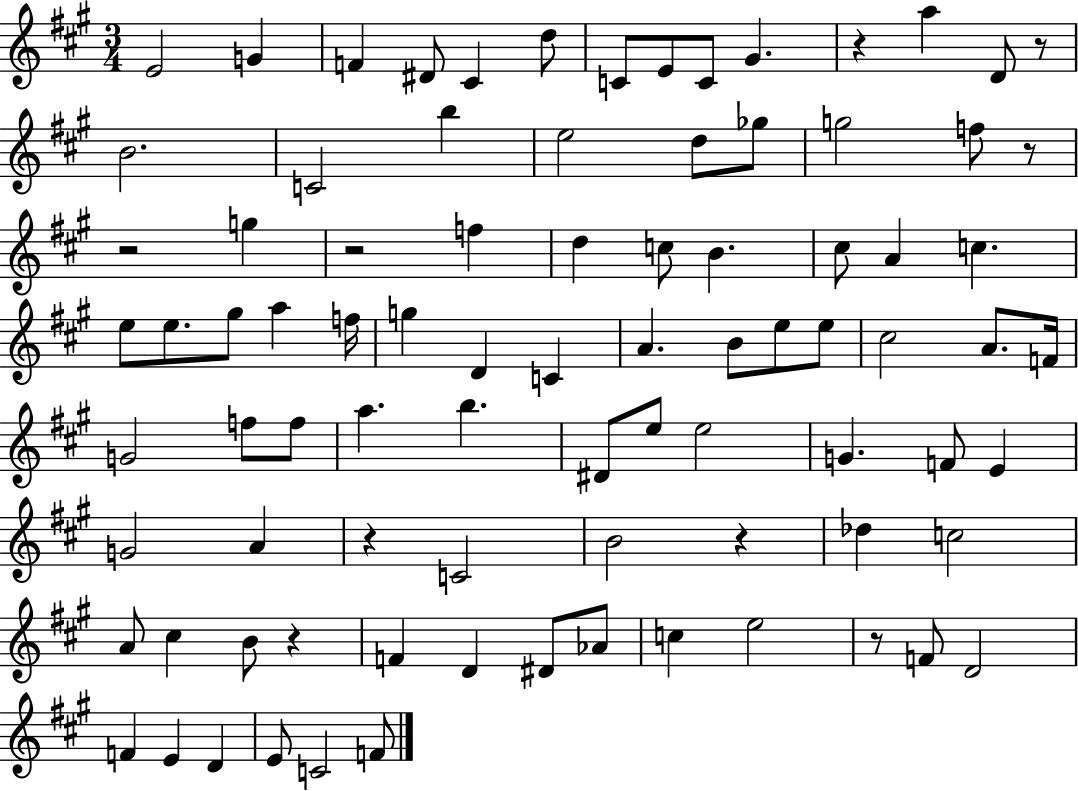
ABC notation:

X:1
T:
M:3/4
L:1/8
K:A
E4 =G2 | =F2 ^D C2 =d | =C E =C G3 | z2 a2 D z |
B6 | =C4 b2 | e4 d _g | =g4 =f z |
z4 =g2 | z4 =f2 | d2 =c B3 | c A2 =c3 |
e e3/2 g a2 =f/2 | =g2 D2 =C2 | A3 B e e | c4 A3/2 =F/2 |
=G4 =f =f | a3 b3 | ^D e e4 | =G3 =F E2 |
=G4 A2 | z2 =C4 | B4 z2 | _d2 =c4 |
A c2 B z2 | =F2 D2 ^D _A | =c2 e4 | z =F D4 |
=F2 E2 D2 | E =C4 =F |]